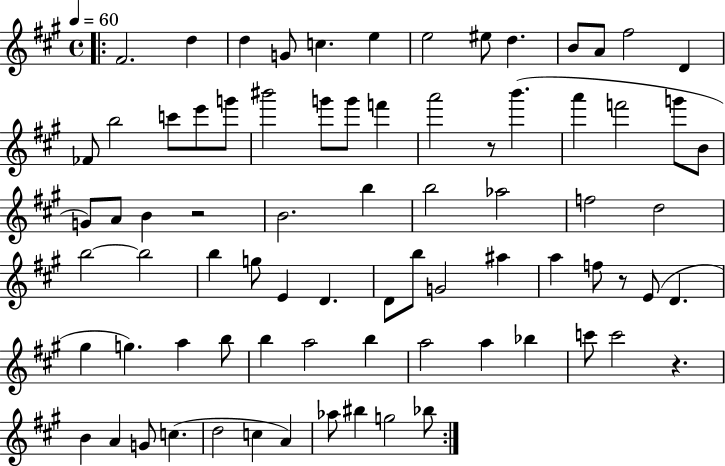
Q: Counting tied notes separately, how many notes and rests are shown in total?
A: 78